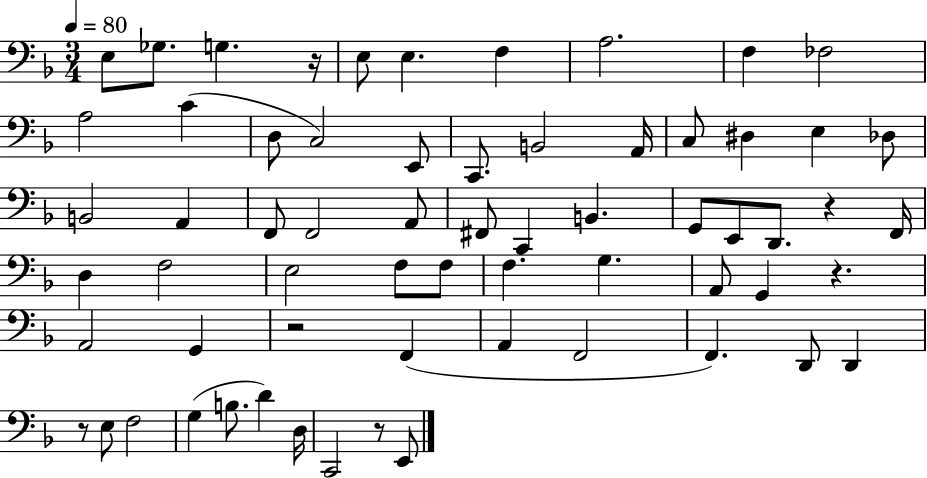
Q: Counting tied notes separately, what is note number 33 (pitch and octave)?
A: F2